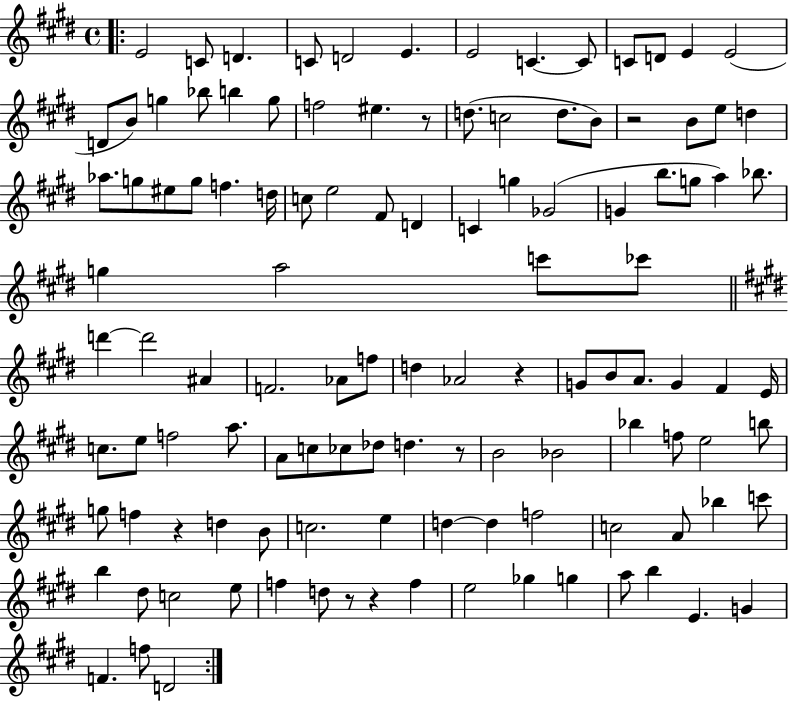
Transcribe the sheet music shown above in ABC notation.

X:1
T:
M:C
L:1/8
K:E
|: E4 =C =D3 | =C =D4 E3 | E4 =C3- =C | =C =D E2 (E4 |
=D B) =g2 _b =b2 =g | =f4 ^e3 z | (=d3/2 =c4 =d3/2 B) | z4 B e =d2 |
_a3/2 =g ^e =g =f3 =d/2 | =c e4 F =D2 | =C2 =g2 (_G4 | =G2 b3/2 =g a2) _b3/2 |
=g2 a4 =c' _c' ||
K:E
=d'2- =d'4 ^A2 | =F6 _A =f | =d2 _A4 z2 | =G B A3/2 =G2 F2 E/2 |
=c3/2 e =f4 a3/2 | A =c _c _d =d3 z | B4 _B4 | _b2 =f e4 =b |
=g =f2 z2 =d2 B | =c6 e2 | =d2- =d2 =f4 | =c4 A _b2 =c' |
b2 d =c4 e | =f2 =d z z2 =f2 | e4 _g2 =g2 | a b2 E3 =G2 |
=F3 =f =D4 :|